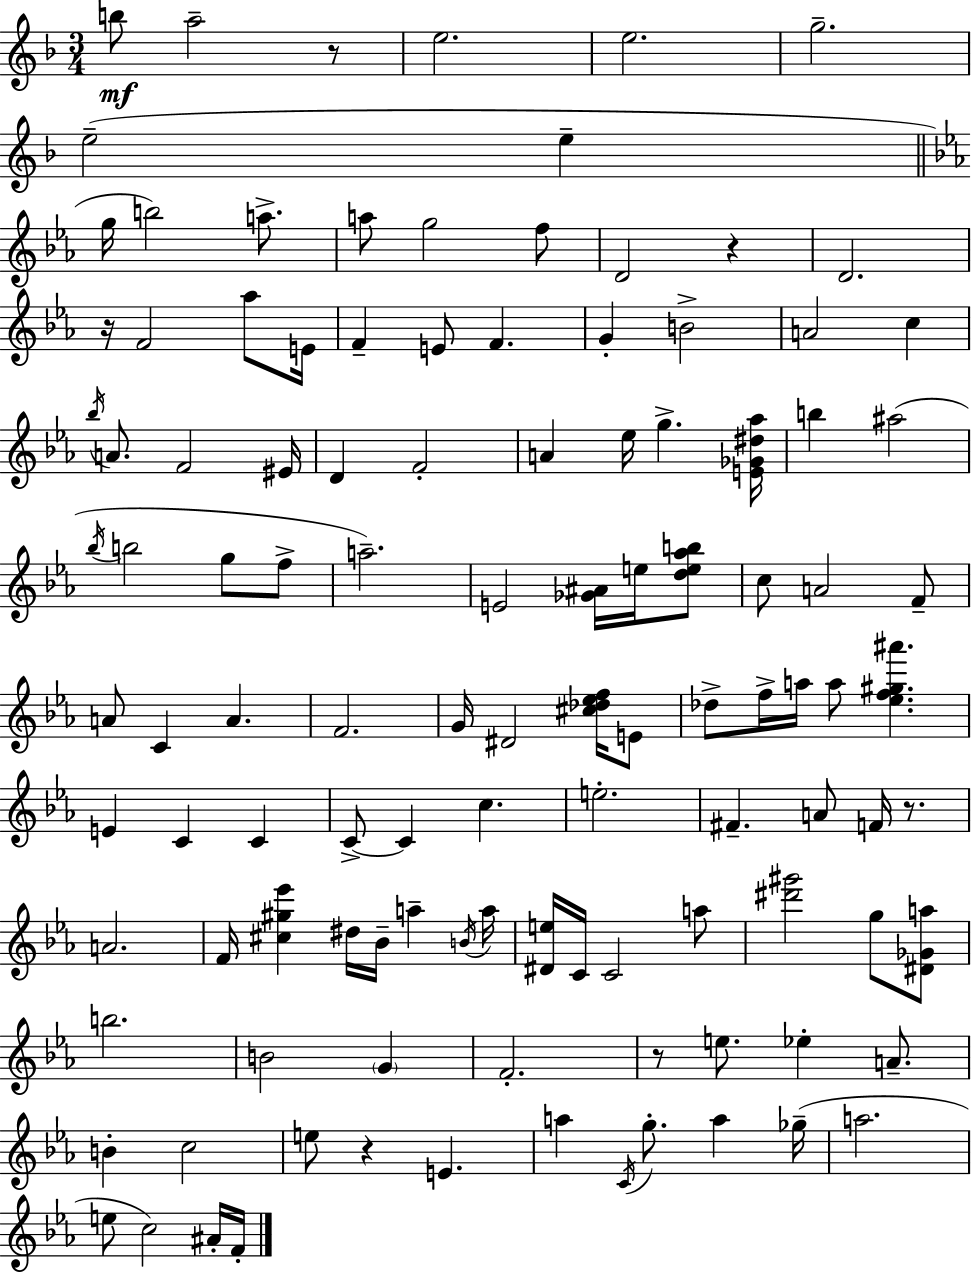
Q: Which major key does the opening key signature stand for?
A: F major